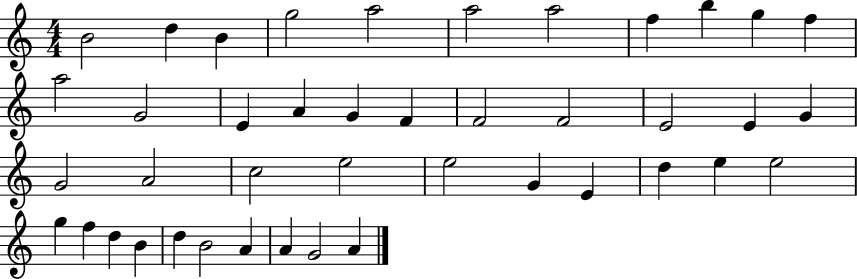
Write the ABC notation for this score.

X:1
T:
M:4/4
L:1/8
K:C
B4 d2 B2 | g4 a4 | a4 a4 | f2 b2 g2 f2 |
a4 G4 | E2 A2 G2 F2 | F4 F4 | E4 E2 G2 |
G4 A4 | c4 e4 | e4 G2 E2 | d2 e2 e4 |
g2 f2 d2 B2 | d2 B4 A2 | A2 G4 A2 |]